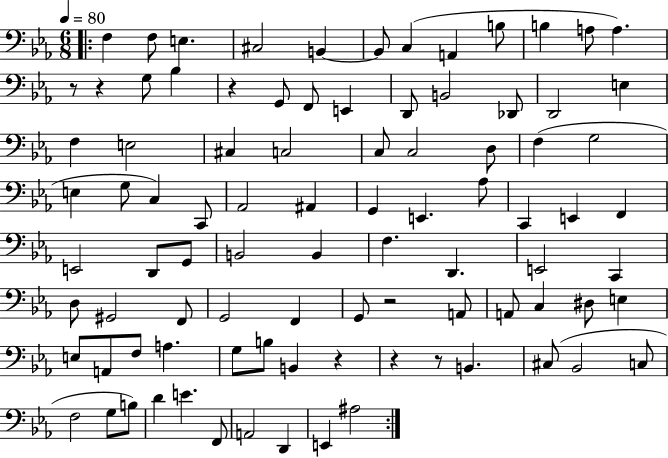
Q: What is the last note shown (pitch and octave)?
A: A#3